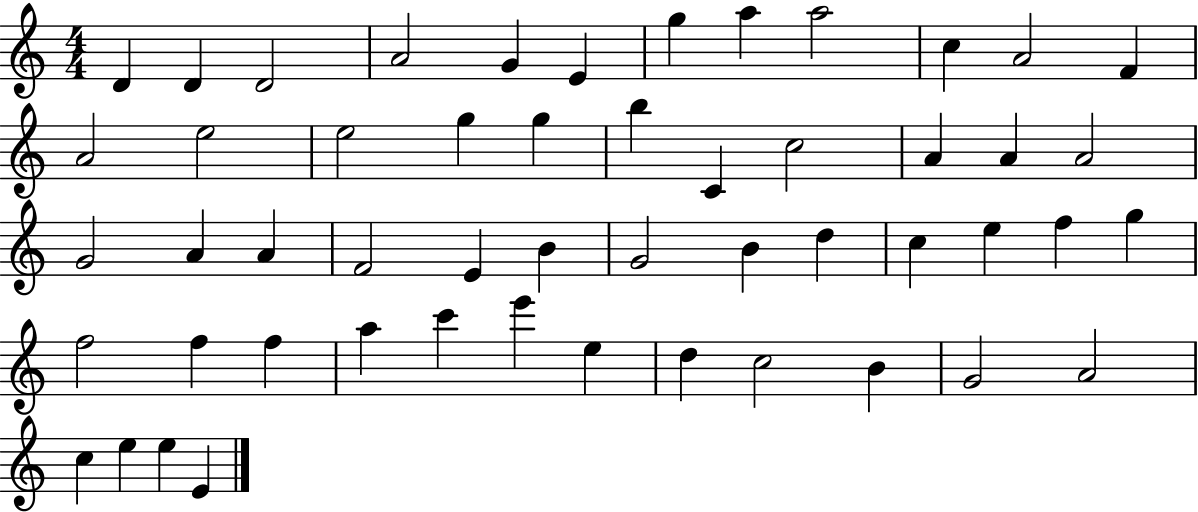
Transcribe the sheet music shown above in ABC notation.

X:1
T:
M:4/4
L:1/8
K:C
D2 D2 D4 | A4 G2 E2 | g2 a2 a4 | c2 A4 F2 |
A4 e4 | e4 g2 g2 | b2 C2 c4 | A2 A2 A4 |
G4 A2 A2 | F4 E2 B2 | G4 B2 d2 | c2 e2 f2 g2 |
f4 f2 f2 | a2 c'2 e'2 e2 | d2 c4 B2 | G4 A4 |
c2 e2 e2 E2 |]